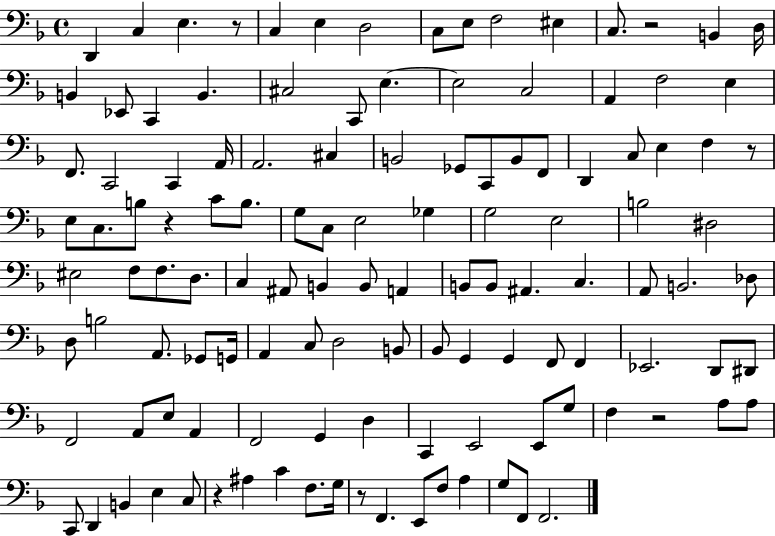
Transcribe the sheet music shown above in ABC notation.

X:1
T:
M:C
L:1/8
K:F clef=bass
D,,2 C,2 E,3 z | C,2 E,2 D,4 | C, E, F,4 ^E,2 | C,3/2 z4 =B,,2 D,/2 |
=B,,2 _E,, C,,2 =B,,3 | ^C,4 =C,, E,3- | E,4 C,4 | A,,2 F,4 E,2 |
F,,3/2 C,,4 C,,2 A,,/2 | A,,6 ^C,2 | =B,,4 _G,, C,, =B,, F,, | D,,2 C, E,2 F,2 z |
E, C,3/2 =B, z2 C =B,3/2 | G, C, E,4 _G,2 | G,4 E,4 | =B,4 ^D,4 |
^E,4 F, F,3/2 D,3/2 | C,2 ^A,, =B,,2 =B,, =A,,2 | =B,, =B,, ^A,,3 C,3 | A,, =B,,6 _D, |
D, =B,4 A,,3/2 _G,, =G,,/2 | A,,2 C, D,4 =B,, | B,, G,,2 G,,2 F,, F,,2 | _E,,6 D,, ^D,, |
F,,4 A,, E, A,,2 | F,,4 G,,2 D,2 | C,,2 E,,4 E,, G, | F,2 z4 A, A, |
C,, D,,2 =B,,2 E,2 C, | z2 ^A,2 C2 F,3/2 G,/2 | z F,,3 E,, F, A,2 | G, F,, F,,6 |]